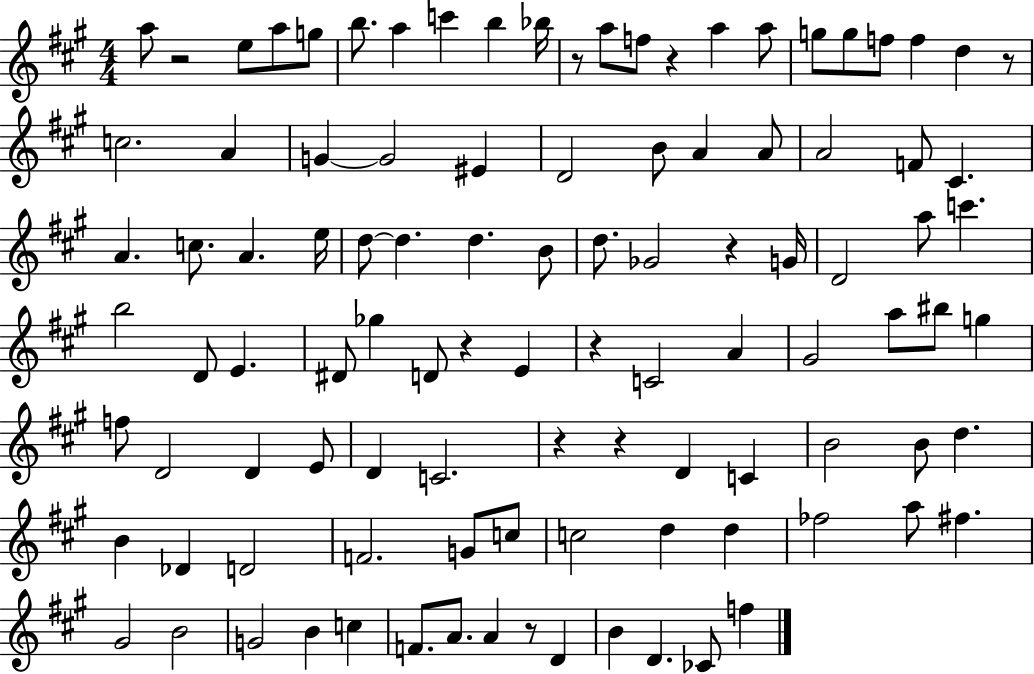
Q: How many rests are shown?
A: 10